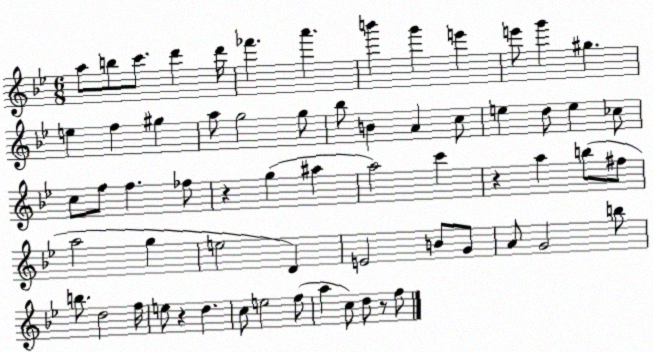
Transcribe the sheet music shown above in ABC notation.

X:1
T:
M:6/8
L:1/8
K:Bb
a =b c'3/2 d'2 d'/2 | _f'3 a'3 | =b'2 g'2 =e'2 | =e' g'2 ^g3 |
=e2 f2 ^g2 | a g4 g | b =B2 A2 c | =e2 d =e2 _c |
c f f3 _f | z2 (g2 ^a2 | a4) c'2 | z2 a2 (=b ^f |
a4 g2 | =e4 D2) | =E4 =B G | A G4 =b |
=b3/2 d4 f/2 | =e z2 d3 | c =e4 (f | a2 c) d z f |]